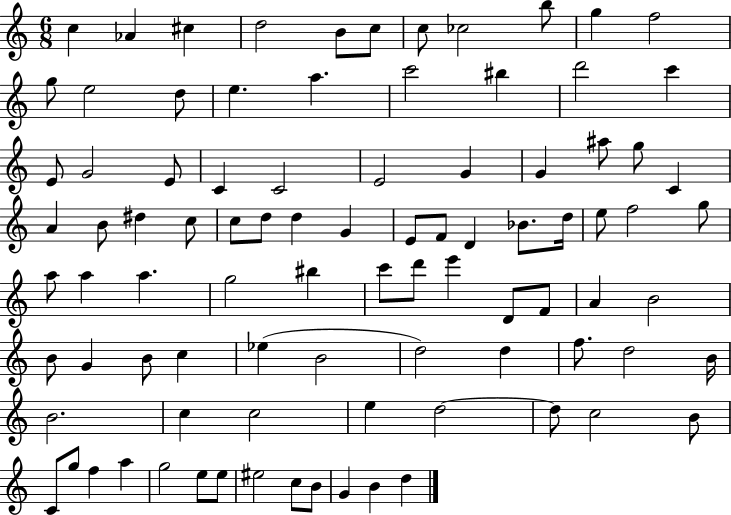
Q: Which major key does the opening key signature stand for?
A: C major